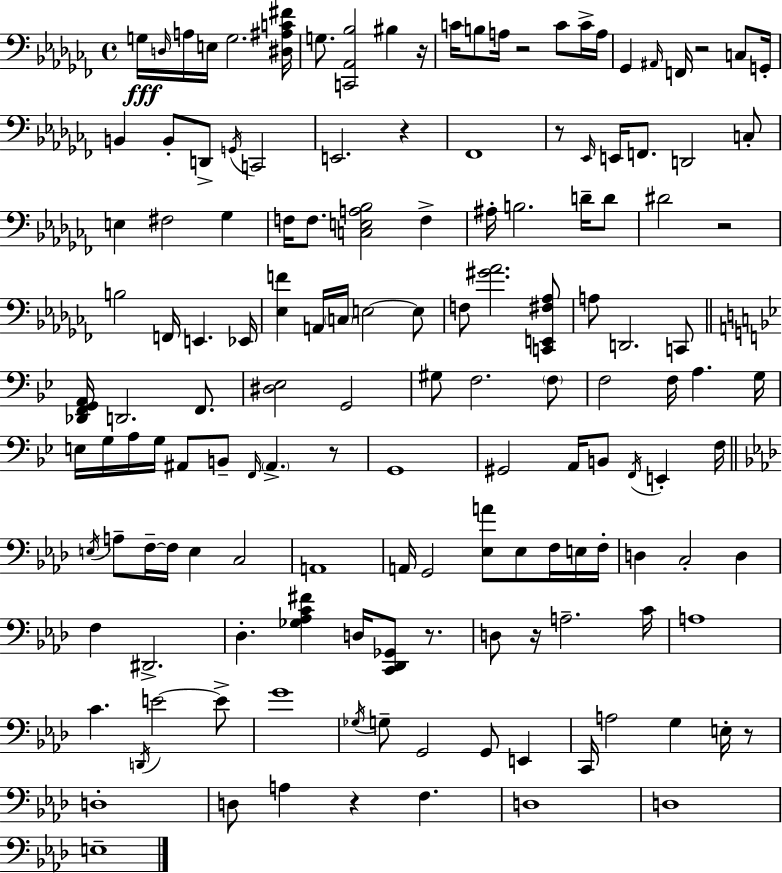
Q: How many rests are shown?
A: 11